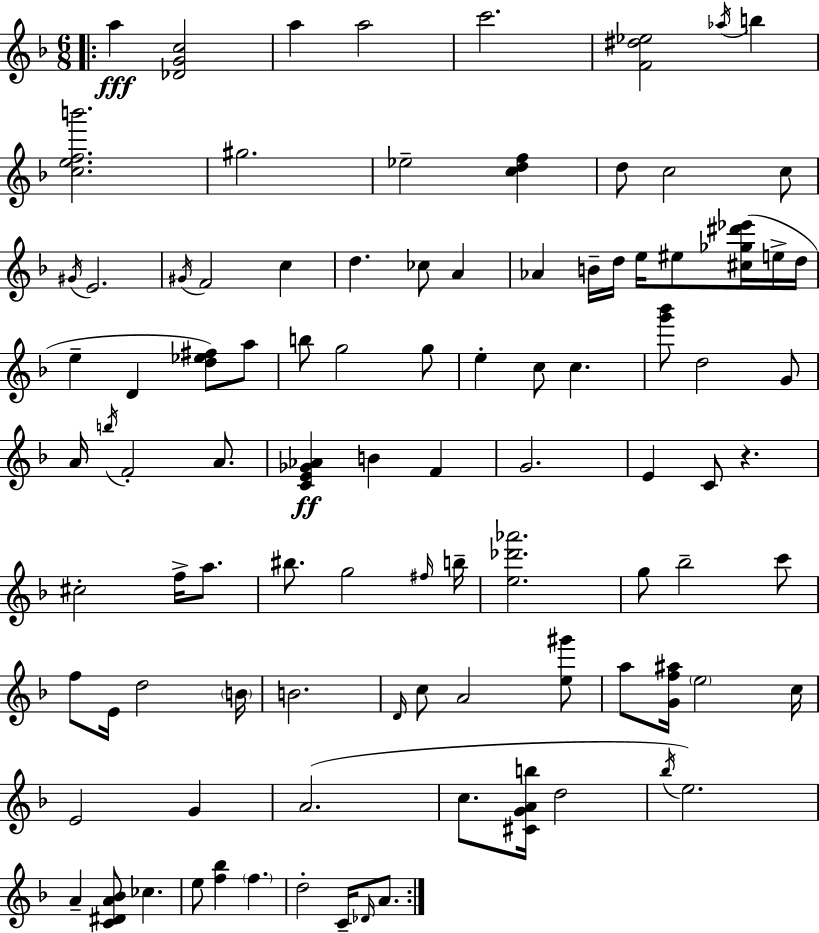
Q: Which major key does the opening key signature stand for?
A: F major